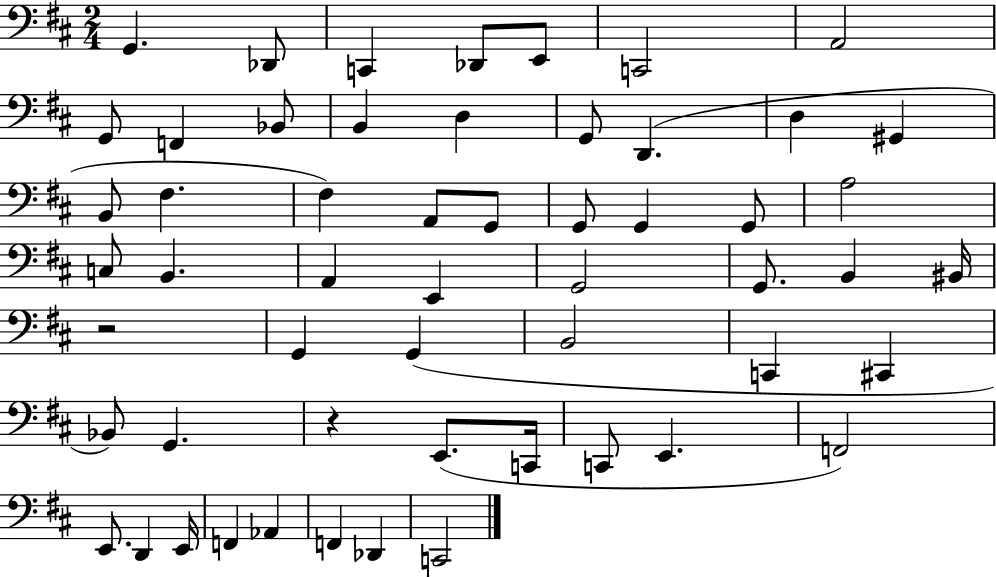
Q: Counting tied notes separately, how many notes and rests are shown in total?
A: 55